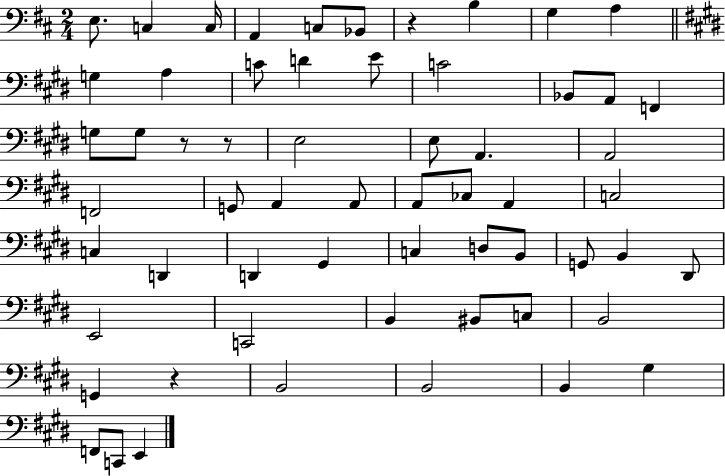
{
  \clef bass
  \numericTimeSignature
  \time 2/4
  \key d \major
  e8. c4 c16 | a,4 c8 bes,8 | r4 b4 | g4 a4 | \break \bar "||" \break \key e \major g4 a4 | c'8 d'4 e'8 | c'2 | bes,8 a,8 f,4 | \break g8 g8 r8 r8 | e2 | e8 a,4. | a,2 | \break f,2 | g,8 a,4 a,8 | a,8 ces8 a,4 | c2 | \break c4 d,4 | d,4 gis,4 | c4 d8 b,8 | g,8 b,4 dis,8 | \break e,2 | c,2 | b,4 bis,8 c8 | b,2 | \break g,4 r4 | b,2 | b,2 | b,4 gis4 | \break f,8 c,8 e,4 | \bar "|."
}